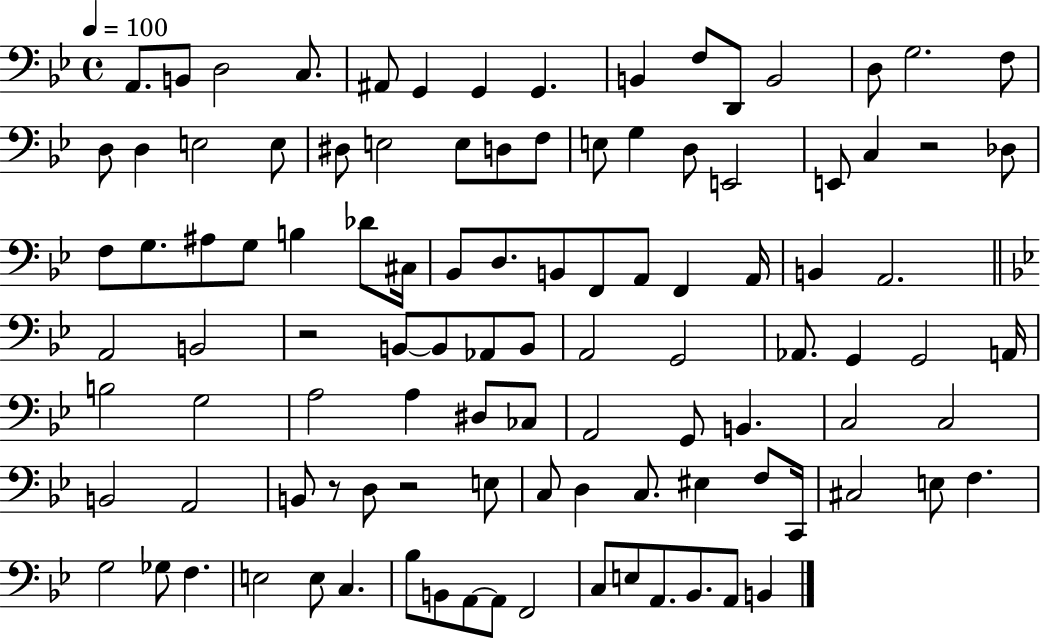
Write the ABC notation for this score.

X:1
T:
M:C
L:1/8
Q:1/4=100
K:Bb clef=bass
A,,3/2 =B,, D,4 C,3/2 | ^A,, G,,2 G,,2 G,,3 | =B,,2 F, D,, =B,,4 | D, G,6 F, |
D, D,2 =E,4 =E, | ^D, =E,4 =E, =D, F, | =E, G,2 D, =E,,4 | =E,, C,2 z4 _D, |
F, G,3/2 ^A, G, =B,2 _D ^C,/2 | B,, D,3/2 =B,, F,, A,, F,,2 A,,/2 | =B,,2 A,,6 ||
K:Gm clef=bass
A,,4 =B,,4 | z4 =B,,- =B,, _A,, =B,, | A,,4 G,,4 | _A,,3/2 G,,2 G,,4 =A,,/2 |
=B,4 G,4 | A,4 A,2 ^D, _C, | A,,4 G,, =B,,3 | C,4 C,4 |
=B,,4 A,,4 | =B,, z D, z4 =E, | C, D,2 C,3/2 ^E,2 F, C,,/2 | ^C,4 =E, F,3 |
G,4 _G, F,3 | =E,4 =E, C,3 | B, =B,, A,,- A,, F,,4 | C, =E, A,,3/2 B,,3/2 A,, =B,,2 |]